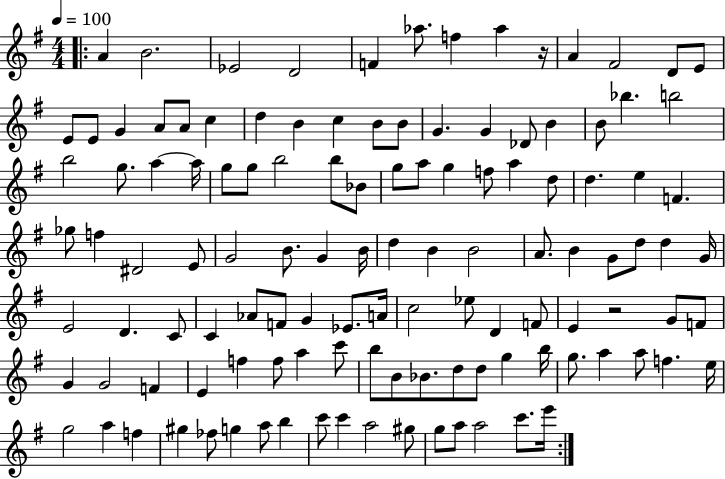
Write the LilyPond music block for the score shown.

{
  \clef treble
  \numericTimeSignature
  \time 4/4
  \key g \major
  \tempo 4 = 100
  \repeat volta 2 { \bar ".|:" a'4 b'2. | ees'2 d'2 | f'4 aes''8. f''4 aes''4 r16 | a'4 fis'2 d'8 e'8 | \break e'8 e'8 g'4 a'8 a'8 c''4 | d''4 b'4 c''4 b'8 b'8 | g'4. g'4 des'8 b'4 | b'8 bes''4. b''2 | \break b''2 g''8. a''4~ a''16 | g''8 g''8 b''2 b''8 bes'8 | g''8 a''8 g''4 f''8 a''4 d''8 | d''4. e''4 f'4. | \break ges''8 f''4 dis'2 e'8 | g'2 b'8. g'4 b'16 | d''4 b'4 b'2 | a'8. b'4 g'8 d''8 d''4 g'16 | \break e'2 d'4. c'8 | c'4 aes'8 f'8 g'4 ees'8. a'16 | c''2 ees''8 d'4 f'8 | e'4 r2 g'8 f'8 | \break g'4 g'2 f'4 | e'4 f''4 f''8 a''4 c'''8 | b''8 b'8 bes'8. d''8 d''8 g''4 b''16 | g''8. a''4 a''8 f''4. e''16 | \break g''2 a''4 f''4 | gis''4 fes''8 g''4 a''8 b''4 | c'''8 c'''4 a''2 gis''8 | g''8 a''8 a''2 c'''8. e'''16 | \break }
}